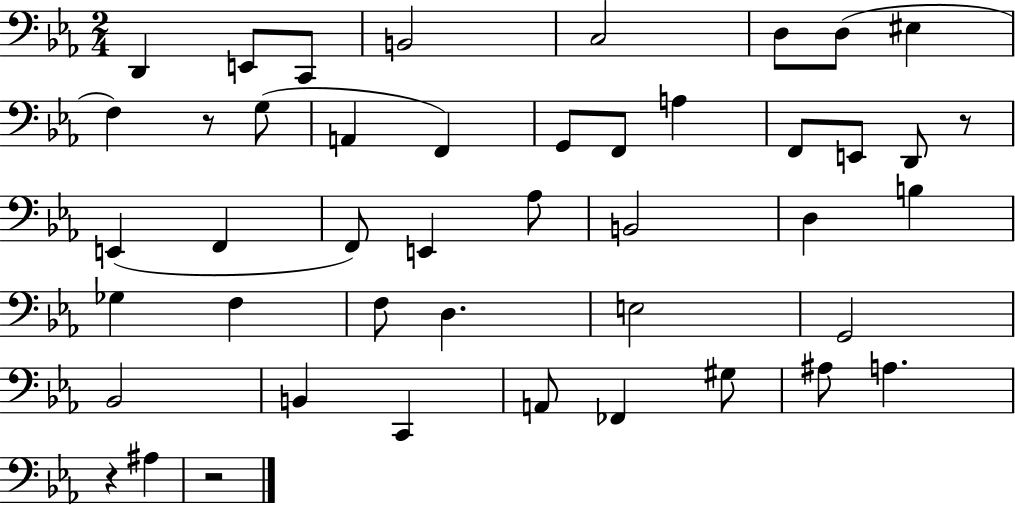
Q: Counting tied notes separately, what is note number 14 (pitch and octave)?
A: F2